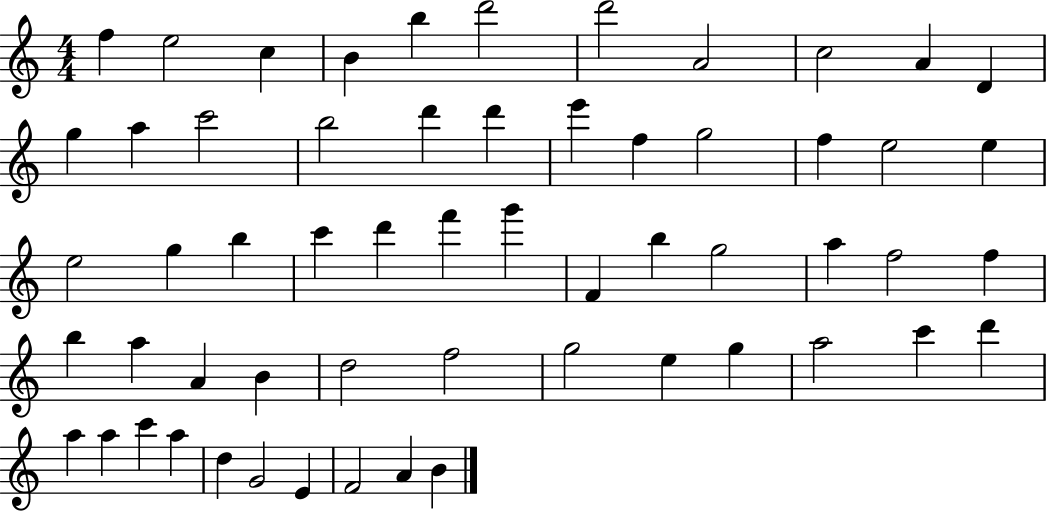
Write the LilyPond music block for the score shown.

{
  \clef treble
  \numericTimeSignature
  \time 4/4
  \key c \major
  f''4 e''2 c''4 | b'4 b''4 d'''2 | d'''2 a'2 | c''2 a'4 d'4 | \break g''4 a''4 c'''2 | b''2 d'''4 d'''4 | e'''4 f''4 g''2 | f''4 e''2 e''4 | \break e''2 g''4 b''4 | c'''4 d'''4 f'''4 g'''4 | f'4 b''4 g''2 | a''4 f''2 f''4 | \break b''4 a''4 a'4 b'4 | d''2 f''2 | g''2 e''4 g''4 | a''2 c'''4 d'''4 | \break a''4 a''4 c'''4 a''4 | d''4 g'2 e'4 | f'2 a'4 b'4 | \bar "|."
}